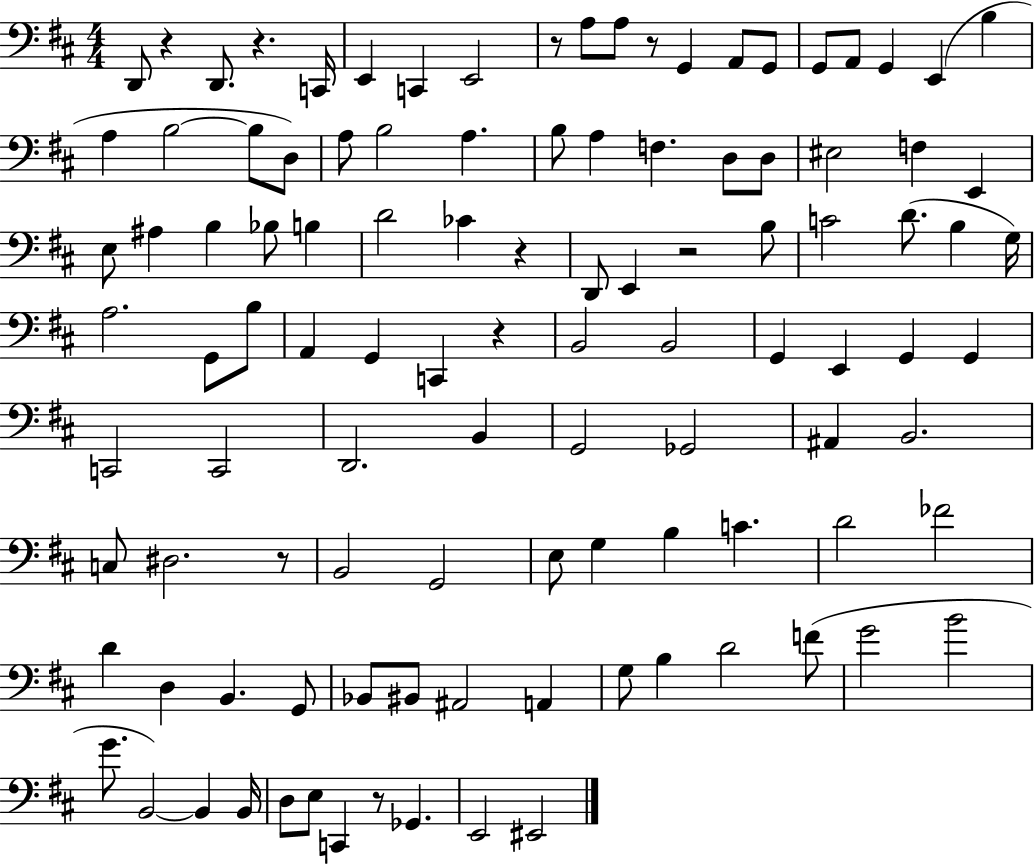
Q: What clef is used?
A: bass